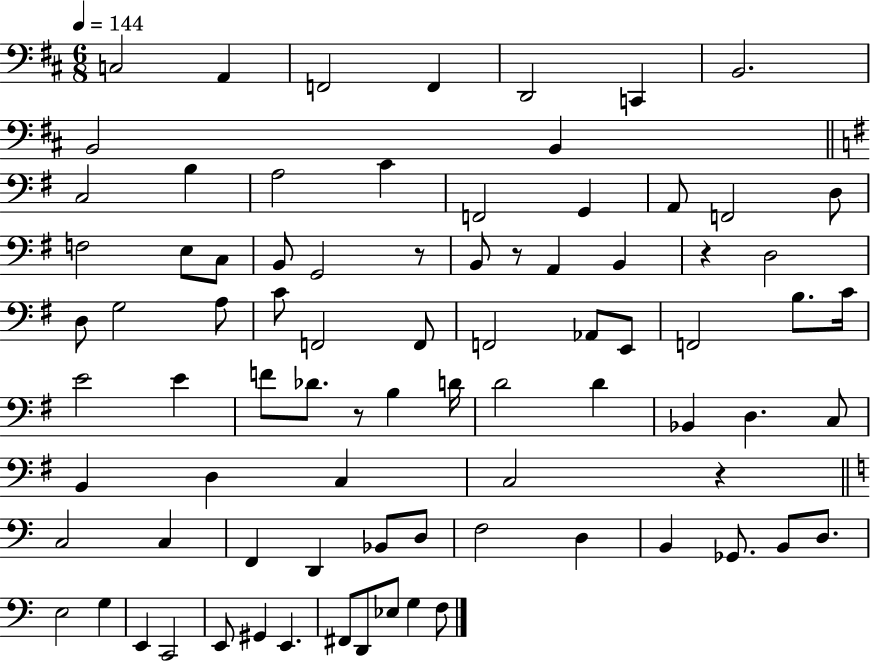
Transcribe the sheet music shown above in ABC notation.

X:1
T:
M:6/8
L:1/8
Q:1/4=144
K:D clef=bass
=C,4 A,,2 | =F,,4 =F,,2 | D,,4 =C,,2 | B,,6 |
B,,4 B,,2 ||
K:G clef=bass
C,4 B,2 | A,4 C2 | =F,,4 G,,2 | A,, =F,,4 D, |
=F,4 E, C, | B,, G,,4 z | B,, z A,,2 B,,2 | z2 D,4 |
D, G,4 A, | C =F,,4 =F,, | =F,,4 _A,, E,, | =F,,4 B,3/2 C/2 |
E4 E2 | =F _D3/2 z B,2 =D/2 | D4 D2 | _B,,2 D,3 C, |
B,,2 D,2 C,2 | C,4 z2 ||
K:C clef=bass
C,4 C,2 | F,,2 D,,2 _B,, D, | F,4 D,2 | B,,2 _G,,3/2 B,, D,3/2 |
E,4 G,2 | E,,2 C,,4 | E,, ^G,,2 E,,3 | ^F,, D,, _E, G,2 =F, |]